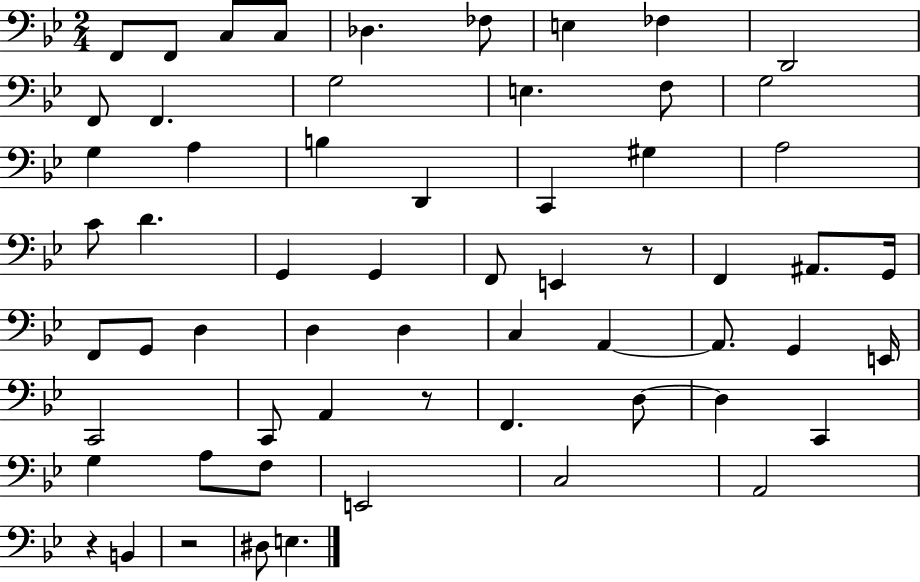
X:1
T:
M:2/4
L:1/8
K:Bb clef=bass
F,, F,, C, C, | _D,3 _F, | =E,2 _F,2 | D,,4 |
F,, F,,3 | G,4 | =E,3 F, | G,4 |
G,2 A,2 | =B,2 D,,2 | C,,2 ^G,2 | A,4 |
C D3 | G,,2 G,,2 | F,, =E,,2 z | F,,2 ^A,,3/2 G,,/2 |
F,, G,, D,2 | D,2 D,2 | C,2 A,,2- | A,,3/2 G,,2 =E,,/2 |
C,,4 | C,, A,,2 z | F,,3 D,- | D,2 C,,2 |
G,2 A, F, | =E,,4 | C,4 | A,,4 |
z2 =B,,2 | z4 | ^D, =E,3 |]